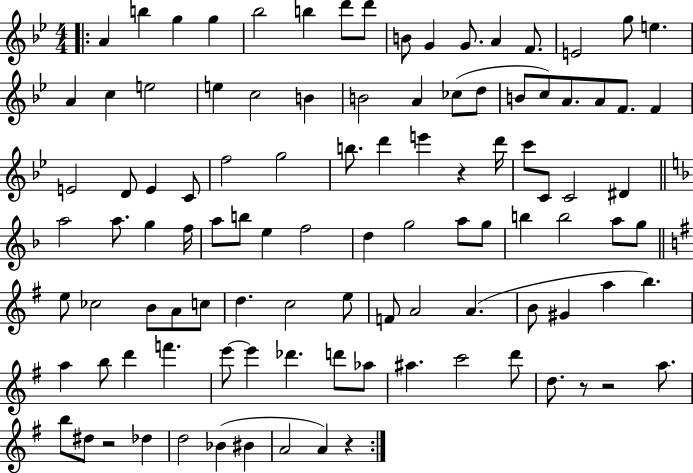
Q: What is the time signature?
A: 4/4